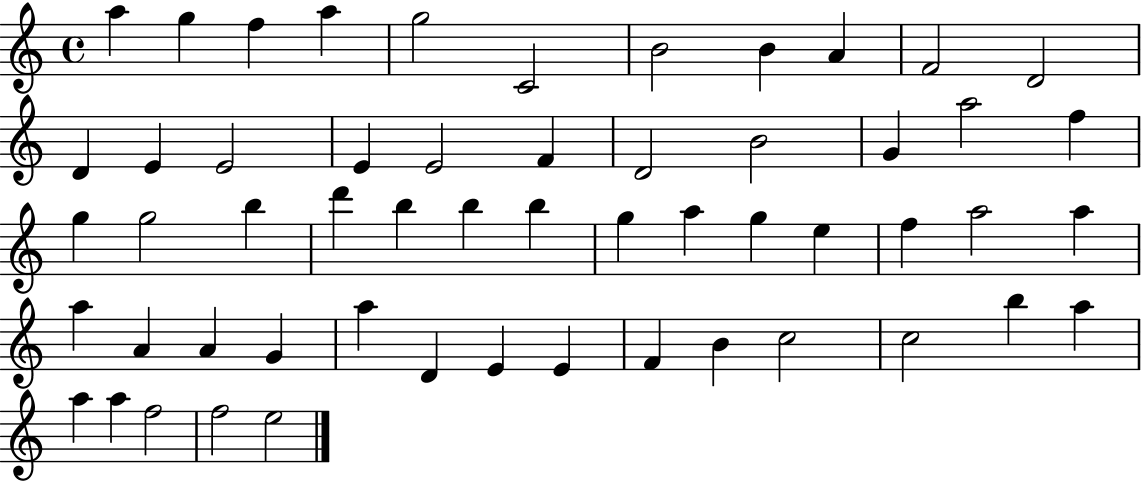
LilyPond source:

{
  \clef treble
  \time 4/4
  \defaultTimeSignature
  \key c \major
  a''4 g''4 f''4 a''4 | g''2 c'2 | b'2 b'4 a'4 | f'2 d'2 | \break d'4 e'4 e'2 | e'4 e'2 f'4 | d'2 b'2 | g'4 a''2 f''4 | \break g''4 g''2 b''4 | d'''4 b''4 b''4 b''4 | g''4 a''4 g''4 e''4 | f''4 a''2 a''4 | \break a''4 a'4 a'4 g'4 | a''4 d'4 e'4 e'4 | f'4 b'4 c''2 | c''2 b''4 a''4 | \break a''4 a''4 f''2 | f''2 e''2 | \bar "|."
}